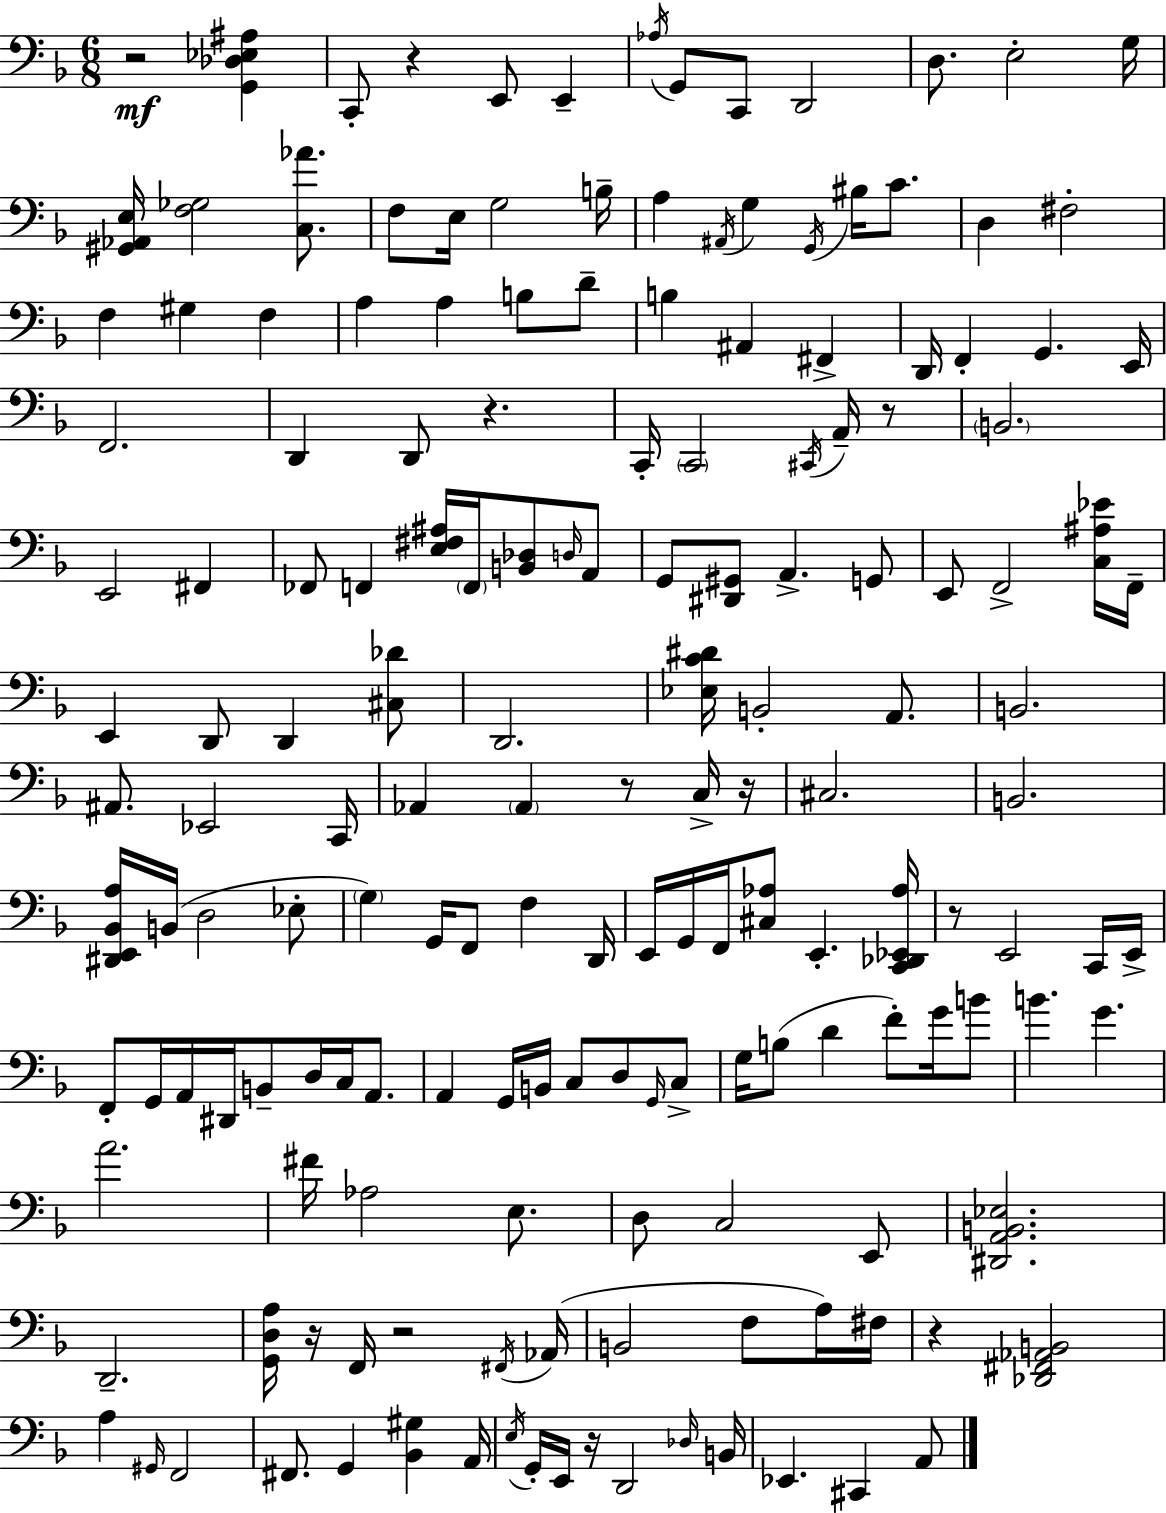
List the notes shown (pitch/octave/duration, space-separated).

R/h [G2,Db3,Eb3,A#3]/q C2/e R/q E2/e E2/q {Ab3/s} G2/e C2/e D2/h D3/e. E3/h G3/s [G#2,Ab2,E3]/s [F3,Gb3]/h [C3,Ab4]/e. F3/e E3/s G3/h B3/s A3/q {A#2/s} G3/q {G2/s} B#3/s C4/e. D3/q F#3/h F3/q G#3/q F3/q A3/q A3/q B3/e D4/e B3/q A#2/q F#2/q D2/s F2/q G2/q. E2/s F2/h. D2/q D2/e R/q. C2/s C2/h {C#2/s} A2/s R/e B2/h. E2/h F#2/q Fb2/e F2/q [E3,F#3,A#3]/s F2/s [B2,Db3]/e {D3/s} A2/e G2/e [D#2,G#2]/e A2/q. G2/e E2/e F2/h [C3,A#3,Eb4]/s F2/s E2/q D2/e D2/q [C#3,Db4]/e D2/h. [Eb3,C4,D#4]/s B2/h A2/e. B2/h. A#2/e. Eb2/h C2/s Ab2/q Ab2/q R/e C3/s R/s C#3/h. B2/h. [D#2,E2,Bb2,A3]/s B2/s D3/h Eb3/e G3/q G2/s F2/e F3/q D2/s E2/s G2/s F2/s [C#3,Ab3]/e E2/q. [C2,Db2,Eb2,Ab3]/s R/e E2/h C2/s E2/s F2/e G2/s A2/s D#2/s B2/e D3/s C3/s A2/e. A2/q G2/s B2/s C3/e D3/e {G2/s} C3/e G3/s B3/e D4/q F4/e G4/s B4/e B4/q. G4/q. A4/h. F#4/s Ab3/h E3/e. D3/e C3/h E2/e [D#2,A2,B2,Eb3]/h. D2/h. [G2,D3,A3]/s R/s F2/s R/h {F#2/s} Ab2/s B2/h F3/e A3/s F#3/s R/q [Db2,F#2,Ab2,B2]/h A3/q {G#2/s} F2/h F#2/e. G2/q [Bb2,G#3]/q A2/s {E3/s} G2/s E2/s R/s D2/h {Db3/s} B2/s Eb2/q. C#2/q A2/e